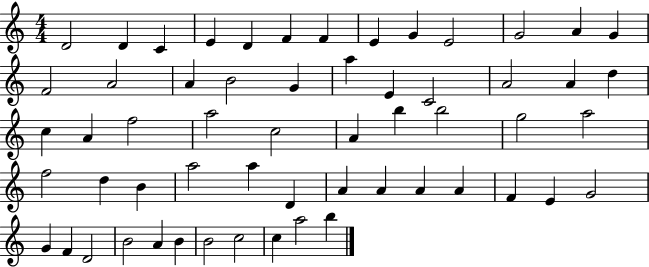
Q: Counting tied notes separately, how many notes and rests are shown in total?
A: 58